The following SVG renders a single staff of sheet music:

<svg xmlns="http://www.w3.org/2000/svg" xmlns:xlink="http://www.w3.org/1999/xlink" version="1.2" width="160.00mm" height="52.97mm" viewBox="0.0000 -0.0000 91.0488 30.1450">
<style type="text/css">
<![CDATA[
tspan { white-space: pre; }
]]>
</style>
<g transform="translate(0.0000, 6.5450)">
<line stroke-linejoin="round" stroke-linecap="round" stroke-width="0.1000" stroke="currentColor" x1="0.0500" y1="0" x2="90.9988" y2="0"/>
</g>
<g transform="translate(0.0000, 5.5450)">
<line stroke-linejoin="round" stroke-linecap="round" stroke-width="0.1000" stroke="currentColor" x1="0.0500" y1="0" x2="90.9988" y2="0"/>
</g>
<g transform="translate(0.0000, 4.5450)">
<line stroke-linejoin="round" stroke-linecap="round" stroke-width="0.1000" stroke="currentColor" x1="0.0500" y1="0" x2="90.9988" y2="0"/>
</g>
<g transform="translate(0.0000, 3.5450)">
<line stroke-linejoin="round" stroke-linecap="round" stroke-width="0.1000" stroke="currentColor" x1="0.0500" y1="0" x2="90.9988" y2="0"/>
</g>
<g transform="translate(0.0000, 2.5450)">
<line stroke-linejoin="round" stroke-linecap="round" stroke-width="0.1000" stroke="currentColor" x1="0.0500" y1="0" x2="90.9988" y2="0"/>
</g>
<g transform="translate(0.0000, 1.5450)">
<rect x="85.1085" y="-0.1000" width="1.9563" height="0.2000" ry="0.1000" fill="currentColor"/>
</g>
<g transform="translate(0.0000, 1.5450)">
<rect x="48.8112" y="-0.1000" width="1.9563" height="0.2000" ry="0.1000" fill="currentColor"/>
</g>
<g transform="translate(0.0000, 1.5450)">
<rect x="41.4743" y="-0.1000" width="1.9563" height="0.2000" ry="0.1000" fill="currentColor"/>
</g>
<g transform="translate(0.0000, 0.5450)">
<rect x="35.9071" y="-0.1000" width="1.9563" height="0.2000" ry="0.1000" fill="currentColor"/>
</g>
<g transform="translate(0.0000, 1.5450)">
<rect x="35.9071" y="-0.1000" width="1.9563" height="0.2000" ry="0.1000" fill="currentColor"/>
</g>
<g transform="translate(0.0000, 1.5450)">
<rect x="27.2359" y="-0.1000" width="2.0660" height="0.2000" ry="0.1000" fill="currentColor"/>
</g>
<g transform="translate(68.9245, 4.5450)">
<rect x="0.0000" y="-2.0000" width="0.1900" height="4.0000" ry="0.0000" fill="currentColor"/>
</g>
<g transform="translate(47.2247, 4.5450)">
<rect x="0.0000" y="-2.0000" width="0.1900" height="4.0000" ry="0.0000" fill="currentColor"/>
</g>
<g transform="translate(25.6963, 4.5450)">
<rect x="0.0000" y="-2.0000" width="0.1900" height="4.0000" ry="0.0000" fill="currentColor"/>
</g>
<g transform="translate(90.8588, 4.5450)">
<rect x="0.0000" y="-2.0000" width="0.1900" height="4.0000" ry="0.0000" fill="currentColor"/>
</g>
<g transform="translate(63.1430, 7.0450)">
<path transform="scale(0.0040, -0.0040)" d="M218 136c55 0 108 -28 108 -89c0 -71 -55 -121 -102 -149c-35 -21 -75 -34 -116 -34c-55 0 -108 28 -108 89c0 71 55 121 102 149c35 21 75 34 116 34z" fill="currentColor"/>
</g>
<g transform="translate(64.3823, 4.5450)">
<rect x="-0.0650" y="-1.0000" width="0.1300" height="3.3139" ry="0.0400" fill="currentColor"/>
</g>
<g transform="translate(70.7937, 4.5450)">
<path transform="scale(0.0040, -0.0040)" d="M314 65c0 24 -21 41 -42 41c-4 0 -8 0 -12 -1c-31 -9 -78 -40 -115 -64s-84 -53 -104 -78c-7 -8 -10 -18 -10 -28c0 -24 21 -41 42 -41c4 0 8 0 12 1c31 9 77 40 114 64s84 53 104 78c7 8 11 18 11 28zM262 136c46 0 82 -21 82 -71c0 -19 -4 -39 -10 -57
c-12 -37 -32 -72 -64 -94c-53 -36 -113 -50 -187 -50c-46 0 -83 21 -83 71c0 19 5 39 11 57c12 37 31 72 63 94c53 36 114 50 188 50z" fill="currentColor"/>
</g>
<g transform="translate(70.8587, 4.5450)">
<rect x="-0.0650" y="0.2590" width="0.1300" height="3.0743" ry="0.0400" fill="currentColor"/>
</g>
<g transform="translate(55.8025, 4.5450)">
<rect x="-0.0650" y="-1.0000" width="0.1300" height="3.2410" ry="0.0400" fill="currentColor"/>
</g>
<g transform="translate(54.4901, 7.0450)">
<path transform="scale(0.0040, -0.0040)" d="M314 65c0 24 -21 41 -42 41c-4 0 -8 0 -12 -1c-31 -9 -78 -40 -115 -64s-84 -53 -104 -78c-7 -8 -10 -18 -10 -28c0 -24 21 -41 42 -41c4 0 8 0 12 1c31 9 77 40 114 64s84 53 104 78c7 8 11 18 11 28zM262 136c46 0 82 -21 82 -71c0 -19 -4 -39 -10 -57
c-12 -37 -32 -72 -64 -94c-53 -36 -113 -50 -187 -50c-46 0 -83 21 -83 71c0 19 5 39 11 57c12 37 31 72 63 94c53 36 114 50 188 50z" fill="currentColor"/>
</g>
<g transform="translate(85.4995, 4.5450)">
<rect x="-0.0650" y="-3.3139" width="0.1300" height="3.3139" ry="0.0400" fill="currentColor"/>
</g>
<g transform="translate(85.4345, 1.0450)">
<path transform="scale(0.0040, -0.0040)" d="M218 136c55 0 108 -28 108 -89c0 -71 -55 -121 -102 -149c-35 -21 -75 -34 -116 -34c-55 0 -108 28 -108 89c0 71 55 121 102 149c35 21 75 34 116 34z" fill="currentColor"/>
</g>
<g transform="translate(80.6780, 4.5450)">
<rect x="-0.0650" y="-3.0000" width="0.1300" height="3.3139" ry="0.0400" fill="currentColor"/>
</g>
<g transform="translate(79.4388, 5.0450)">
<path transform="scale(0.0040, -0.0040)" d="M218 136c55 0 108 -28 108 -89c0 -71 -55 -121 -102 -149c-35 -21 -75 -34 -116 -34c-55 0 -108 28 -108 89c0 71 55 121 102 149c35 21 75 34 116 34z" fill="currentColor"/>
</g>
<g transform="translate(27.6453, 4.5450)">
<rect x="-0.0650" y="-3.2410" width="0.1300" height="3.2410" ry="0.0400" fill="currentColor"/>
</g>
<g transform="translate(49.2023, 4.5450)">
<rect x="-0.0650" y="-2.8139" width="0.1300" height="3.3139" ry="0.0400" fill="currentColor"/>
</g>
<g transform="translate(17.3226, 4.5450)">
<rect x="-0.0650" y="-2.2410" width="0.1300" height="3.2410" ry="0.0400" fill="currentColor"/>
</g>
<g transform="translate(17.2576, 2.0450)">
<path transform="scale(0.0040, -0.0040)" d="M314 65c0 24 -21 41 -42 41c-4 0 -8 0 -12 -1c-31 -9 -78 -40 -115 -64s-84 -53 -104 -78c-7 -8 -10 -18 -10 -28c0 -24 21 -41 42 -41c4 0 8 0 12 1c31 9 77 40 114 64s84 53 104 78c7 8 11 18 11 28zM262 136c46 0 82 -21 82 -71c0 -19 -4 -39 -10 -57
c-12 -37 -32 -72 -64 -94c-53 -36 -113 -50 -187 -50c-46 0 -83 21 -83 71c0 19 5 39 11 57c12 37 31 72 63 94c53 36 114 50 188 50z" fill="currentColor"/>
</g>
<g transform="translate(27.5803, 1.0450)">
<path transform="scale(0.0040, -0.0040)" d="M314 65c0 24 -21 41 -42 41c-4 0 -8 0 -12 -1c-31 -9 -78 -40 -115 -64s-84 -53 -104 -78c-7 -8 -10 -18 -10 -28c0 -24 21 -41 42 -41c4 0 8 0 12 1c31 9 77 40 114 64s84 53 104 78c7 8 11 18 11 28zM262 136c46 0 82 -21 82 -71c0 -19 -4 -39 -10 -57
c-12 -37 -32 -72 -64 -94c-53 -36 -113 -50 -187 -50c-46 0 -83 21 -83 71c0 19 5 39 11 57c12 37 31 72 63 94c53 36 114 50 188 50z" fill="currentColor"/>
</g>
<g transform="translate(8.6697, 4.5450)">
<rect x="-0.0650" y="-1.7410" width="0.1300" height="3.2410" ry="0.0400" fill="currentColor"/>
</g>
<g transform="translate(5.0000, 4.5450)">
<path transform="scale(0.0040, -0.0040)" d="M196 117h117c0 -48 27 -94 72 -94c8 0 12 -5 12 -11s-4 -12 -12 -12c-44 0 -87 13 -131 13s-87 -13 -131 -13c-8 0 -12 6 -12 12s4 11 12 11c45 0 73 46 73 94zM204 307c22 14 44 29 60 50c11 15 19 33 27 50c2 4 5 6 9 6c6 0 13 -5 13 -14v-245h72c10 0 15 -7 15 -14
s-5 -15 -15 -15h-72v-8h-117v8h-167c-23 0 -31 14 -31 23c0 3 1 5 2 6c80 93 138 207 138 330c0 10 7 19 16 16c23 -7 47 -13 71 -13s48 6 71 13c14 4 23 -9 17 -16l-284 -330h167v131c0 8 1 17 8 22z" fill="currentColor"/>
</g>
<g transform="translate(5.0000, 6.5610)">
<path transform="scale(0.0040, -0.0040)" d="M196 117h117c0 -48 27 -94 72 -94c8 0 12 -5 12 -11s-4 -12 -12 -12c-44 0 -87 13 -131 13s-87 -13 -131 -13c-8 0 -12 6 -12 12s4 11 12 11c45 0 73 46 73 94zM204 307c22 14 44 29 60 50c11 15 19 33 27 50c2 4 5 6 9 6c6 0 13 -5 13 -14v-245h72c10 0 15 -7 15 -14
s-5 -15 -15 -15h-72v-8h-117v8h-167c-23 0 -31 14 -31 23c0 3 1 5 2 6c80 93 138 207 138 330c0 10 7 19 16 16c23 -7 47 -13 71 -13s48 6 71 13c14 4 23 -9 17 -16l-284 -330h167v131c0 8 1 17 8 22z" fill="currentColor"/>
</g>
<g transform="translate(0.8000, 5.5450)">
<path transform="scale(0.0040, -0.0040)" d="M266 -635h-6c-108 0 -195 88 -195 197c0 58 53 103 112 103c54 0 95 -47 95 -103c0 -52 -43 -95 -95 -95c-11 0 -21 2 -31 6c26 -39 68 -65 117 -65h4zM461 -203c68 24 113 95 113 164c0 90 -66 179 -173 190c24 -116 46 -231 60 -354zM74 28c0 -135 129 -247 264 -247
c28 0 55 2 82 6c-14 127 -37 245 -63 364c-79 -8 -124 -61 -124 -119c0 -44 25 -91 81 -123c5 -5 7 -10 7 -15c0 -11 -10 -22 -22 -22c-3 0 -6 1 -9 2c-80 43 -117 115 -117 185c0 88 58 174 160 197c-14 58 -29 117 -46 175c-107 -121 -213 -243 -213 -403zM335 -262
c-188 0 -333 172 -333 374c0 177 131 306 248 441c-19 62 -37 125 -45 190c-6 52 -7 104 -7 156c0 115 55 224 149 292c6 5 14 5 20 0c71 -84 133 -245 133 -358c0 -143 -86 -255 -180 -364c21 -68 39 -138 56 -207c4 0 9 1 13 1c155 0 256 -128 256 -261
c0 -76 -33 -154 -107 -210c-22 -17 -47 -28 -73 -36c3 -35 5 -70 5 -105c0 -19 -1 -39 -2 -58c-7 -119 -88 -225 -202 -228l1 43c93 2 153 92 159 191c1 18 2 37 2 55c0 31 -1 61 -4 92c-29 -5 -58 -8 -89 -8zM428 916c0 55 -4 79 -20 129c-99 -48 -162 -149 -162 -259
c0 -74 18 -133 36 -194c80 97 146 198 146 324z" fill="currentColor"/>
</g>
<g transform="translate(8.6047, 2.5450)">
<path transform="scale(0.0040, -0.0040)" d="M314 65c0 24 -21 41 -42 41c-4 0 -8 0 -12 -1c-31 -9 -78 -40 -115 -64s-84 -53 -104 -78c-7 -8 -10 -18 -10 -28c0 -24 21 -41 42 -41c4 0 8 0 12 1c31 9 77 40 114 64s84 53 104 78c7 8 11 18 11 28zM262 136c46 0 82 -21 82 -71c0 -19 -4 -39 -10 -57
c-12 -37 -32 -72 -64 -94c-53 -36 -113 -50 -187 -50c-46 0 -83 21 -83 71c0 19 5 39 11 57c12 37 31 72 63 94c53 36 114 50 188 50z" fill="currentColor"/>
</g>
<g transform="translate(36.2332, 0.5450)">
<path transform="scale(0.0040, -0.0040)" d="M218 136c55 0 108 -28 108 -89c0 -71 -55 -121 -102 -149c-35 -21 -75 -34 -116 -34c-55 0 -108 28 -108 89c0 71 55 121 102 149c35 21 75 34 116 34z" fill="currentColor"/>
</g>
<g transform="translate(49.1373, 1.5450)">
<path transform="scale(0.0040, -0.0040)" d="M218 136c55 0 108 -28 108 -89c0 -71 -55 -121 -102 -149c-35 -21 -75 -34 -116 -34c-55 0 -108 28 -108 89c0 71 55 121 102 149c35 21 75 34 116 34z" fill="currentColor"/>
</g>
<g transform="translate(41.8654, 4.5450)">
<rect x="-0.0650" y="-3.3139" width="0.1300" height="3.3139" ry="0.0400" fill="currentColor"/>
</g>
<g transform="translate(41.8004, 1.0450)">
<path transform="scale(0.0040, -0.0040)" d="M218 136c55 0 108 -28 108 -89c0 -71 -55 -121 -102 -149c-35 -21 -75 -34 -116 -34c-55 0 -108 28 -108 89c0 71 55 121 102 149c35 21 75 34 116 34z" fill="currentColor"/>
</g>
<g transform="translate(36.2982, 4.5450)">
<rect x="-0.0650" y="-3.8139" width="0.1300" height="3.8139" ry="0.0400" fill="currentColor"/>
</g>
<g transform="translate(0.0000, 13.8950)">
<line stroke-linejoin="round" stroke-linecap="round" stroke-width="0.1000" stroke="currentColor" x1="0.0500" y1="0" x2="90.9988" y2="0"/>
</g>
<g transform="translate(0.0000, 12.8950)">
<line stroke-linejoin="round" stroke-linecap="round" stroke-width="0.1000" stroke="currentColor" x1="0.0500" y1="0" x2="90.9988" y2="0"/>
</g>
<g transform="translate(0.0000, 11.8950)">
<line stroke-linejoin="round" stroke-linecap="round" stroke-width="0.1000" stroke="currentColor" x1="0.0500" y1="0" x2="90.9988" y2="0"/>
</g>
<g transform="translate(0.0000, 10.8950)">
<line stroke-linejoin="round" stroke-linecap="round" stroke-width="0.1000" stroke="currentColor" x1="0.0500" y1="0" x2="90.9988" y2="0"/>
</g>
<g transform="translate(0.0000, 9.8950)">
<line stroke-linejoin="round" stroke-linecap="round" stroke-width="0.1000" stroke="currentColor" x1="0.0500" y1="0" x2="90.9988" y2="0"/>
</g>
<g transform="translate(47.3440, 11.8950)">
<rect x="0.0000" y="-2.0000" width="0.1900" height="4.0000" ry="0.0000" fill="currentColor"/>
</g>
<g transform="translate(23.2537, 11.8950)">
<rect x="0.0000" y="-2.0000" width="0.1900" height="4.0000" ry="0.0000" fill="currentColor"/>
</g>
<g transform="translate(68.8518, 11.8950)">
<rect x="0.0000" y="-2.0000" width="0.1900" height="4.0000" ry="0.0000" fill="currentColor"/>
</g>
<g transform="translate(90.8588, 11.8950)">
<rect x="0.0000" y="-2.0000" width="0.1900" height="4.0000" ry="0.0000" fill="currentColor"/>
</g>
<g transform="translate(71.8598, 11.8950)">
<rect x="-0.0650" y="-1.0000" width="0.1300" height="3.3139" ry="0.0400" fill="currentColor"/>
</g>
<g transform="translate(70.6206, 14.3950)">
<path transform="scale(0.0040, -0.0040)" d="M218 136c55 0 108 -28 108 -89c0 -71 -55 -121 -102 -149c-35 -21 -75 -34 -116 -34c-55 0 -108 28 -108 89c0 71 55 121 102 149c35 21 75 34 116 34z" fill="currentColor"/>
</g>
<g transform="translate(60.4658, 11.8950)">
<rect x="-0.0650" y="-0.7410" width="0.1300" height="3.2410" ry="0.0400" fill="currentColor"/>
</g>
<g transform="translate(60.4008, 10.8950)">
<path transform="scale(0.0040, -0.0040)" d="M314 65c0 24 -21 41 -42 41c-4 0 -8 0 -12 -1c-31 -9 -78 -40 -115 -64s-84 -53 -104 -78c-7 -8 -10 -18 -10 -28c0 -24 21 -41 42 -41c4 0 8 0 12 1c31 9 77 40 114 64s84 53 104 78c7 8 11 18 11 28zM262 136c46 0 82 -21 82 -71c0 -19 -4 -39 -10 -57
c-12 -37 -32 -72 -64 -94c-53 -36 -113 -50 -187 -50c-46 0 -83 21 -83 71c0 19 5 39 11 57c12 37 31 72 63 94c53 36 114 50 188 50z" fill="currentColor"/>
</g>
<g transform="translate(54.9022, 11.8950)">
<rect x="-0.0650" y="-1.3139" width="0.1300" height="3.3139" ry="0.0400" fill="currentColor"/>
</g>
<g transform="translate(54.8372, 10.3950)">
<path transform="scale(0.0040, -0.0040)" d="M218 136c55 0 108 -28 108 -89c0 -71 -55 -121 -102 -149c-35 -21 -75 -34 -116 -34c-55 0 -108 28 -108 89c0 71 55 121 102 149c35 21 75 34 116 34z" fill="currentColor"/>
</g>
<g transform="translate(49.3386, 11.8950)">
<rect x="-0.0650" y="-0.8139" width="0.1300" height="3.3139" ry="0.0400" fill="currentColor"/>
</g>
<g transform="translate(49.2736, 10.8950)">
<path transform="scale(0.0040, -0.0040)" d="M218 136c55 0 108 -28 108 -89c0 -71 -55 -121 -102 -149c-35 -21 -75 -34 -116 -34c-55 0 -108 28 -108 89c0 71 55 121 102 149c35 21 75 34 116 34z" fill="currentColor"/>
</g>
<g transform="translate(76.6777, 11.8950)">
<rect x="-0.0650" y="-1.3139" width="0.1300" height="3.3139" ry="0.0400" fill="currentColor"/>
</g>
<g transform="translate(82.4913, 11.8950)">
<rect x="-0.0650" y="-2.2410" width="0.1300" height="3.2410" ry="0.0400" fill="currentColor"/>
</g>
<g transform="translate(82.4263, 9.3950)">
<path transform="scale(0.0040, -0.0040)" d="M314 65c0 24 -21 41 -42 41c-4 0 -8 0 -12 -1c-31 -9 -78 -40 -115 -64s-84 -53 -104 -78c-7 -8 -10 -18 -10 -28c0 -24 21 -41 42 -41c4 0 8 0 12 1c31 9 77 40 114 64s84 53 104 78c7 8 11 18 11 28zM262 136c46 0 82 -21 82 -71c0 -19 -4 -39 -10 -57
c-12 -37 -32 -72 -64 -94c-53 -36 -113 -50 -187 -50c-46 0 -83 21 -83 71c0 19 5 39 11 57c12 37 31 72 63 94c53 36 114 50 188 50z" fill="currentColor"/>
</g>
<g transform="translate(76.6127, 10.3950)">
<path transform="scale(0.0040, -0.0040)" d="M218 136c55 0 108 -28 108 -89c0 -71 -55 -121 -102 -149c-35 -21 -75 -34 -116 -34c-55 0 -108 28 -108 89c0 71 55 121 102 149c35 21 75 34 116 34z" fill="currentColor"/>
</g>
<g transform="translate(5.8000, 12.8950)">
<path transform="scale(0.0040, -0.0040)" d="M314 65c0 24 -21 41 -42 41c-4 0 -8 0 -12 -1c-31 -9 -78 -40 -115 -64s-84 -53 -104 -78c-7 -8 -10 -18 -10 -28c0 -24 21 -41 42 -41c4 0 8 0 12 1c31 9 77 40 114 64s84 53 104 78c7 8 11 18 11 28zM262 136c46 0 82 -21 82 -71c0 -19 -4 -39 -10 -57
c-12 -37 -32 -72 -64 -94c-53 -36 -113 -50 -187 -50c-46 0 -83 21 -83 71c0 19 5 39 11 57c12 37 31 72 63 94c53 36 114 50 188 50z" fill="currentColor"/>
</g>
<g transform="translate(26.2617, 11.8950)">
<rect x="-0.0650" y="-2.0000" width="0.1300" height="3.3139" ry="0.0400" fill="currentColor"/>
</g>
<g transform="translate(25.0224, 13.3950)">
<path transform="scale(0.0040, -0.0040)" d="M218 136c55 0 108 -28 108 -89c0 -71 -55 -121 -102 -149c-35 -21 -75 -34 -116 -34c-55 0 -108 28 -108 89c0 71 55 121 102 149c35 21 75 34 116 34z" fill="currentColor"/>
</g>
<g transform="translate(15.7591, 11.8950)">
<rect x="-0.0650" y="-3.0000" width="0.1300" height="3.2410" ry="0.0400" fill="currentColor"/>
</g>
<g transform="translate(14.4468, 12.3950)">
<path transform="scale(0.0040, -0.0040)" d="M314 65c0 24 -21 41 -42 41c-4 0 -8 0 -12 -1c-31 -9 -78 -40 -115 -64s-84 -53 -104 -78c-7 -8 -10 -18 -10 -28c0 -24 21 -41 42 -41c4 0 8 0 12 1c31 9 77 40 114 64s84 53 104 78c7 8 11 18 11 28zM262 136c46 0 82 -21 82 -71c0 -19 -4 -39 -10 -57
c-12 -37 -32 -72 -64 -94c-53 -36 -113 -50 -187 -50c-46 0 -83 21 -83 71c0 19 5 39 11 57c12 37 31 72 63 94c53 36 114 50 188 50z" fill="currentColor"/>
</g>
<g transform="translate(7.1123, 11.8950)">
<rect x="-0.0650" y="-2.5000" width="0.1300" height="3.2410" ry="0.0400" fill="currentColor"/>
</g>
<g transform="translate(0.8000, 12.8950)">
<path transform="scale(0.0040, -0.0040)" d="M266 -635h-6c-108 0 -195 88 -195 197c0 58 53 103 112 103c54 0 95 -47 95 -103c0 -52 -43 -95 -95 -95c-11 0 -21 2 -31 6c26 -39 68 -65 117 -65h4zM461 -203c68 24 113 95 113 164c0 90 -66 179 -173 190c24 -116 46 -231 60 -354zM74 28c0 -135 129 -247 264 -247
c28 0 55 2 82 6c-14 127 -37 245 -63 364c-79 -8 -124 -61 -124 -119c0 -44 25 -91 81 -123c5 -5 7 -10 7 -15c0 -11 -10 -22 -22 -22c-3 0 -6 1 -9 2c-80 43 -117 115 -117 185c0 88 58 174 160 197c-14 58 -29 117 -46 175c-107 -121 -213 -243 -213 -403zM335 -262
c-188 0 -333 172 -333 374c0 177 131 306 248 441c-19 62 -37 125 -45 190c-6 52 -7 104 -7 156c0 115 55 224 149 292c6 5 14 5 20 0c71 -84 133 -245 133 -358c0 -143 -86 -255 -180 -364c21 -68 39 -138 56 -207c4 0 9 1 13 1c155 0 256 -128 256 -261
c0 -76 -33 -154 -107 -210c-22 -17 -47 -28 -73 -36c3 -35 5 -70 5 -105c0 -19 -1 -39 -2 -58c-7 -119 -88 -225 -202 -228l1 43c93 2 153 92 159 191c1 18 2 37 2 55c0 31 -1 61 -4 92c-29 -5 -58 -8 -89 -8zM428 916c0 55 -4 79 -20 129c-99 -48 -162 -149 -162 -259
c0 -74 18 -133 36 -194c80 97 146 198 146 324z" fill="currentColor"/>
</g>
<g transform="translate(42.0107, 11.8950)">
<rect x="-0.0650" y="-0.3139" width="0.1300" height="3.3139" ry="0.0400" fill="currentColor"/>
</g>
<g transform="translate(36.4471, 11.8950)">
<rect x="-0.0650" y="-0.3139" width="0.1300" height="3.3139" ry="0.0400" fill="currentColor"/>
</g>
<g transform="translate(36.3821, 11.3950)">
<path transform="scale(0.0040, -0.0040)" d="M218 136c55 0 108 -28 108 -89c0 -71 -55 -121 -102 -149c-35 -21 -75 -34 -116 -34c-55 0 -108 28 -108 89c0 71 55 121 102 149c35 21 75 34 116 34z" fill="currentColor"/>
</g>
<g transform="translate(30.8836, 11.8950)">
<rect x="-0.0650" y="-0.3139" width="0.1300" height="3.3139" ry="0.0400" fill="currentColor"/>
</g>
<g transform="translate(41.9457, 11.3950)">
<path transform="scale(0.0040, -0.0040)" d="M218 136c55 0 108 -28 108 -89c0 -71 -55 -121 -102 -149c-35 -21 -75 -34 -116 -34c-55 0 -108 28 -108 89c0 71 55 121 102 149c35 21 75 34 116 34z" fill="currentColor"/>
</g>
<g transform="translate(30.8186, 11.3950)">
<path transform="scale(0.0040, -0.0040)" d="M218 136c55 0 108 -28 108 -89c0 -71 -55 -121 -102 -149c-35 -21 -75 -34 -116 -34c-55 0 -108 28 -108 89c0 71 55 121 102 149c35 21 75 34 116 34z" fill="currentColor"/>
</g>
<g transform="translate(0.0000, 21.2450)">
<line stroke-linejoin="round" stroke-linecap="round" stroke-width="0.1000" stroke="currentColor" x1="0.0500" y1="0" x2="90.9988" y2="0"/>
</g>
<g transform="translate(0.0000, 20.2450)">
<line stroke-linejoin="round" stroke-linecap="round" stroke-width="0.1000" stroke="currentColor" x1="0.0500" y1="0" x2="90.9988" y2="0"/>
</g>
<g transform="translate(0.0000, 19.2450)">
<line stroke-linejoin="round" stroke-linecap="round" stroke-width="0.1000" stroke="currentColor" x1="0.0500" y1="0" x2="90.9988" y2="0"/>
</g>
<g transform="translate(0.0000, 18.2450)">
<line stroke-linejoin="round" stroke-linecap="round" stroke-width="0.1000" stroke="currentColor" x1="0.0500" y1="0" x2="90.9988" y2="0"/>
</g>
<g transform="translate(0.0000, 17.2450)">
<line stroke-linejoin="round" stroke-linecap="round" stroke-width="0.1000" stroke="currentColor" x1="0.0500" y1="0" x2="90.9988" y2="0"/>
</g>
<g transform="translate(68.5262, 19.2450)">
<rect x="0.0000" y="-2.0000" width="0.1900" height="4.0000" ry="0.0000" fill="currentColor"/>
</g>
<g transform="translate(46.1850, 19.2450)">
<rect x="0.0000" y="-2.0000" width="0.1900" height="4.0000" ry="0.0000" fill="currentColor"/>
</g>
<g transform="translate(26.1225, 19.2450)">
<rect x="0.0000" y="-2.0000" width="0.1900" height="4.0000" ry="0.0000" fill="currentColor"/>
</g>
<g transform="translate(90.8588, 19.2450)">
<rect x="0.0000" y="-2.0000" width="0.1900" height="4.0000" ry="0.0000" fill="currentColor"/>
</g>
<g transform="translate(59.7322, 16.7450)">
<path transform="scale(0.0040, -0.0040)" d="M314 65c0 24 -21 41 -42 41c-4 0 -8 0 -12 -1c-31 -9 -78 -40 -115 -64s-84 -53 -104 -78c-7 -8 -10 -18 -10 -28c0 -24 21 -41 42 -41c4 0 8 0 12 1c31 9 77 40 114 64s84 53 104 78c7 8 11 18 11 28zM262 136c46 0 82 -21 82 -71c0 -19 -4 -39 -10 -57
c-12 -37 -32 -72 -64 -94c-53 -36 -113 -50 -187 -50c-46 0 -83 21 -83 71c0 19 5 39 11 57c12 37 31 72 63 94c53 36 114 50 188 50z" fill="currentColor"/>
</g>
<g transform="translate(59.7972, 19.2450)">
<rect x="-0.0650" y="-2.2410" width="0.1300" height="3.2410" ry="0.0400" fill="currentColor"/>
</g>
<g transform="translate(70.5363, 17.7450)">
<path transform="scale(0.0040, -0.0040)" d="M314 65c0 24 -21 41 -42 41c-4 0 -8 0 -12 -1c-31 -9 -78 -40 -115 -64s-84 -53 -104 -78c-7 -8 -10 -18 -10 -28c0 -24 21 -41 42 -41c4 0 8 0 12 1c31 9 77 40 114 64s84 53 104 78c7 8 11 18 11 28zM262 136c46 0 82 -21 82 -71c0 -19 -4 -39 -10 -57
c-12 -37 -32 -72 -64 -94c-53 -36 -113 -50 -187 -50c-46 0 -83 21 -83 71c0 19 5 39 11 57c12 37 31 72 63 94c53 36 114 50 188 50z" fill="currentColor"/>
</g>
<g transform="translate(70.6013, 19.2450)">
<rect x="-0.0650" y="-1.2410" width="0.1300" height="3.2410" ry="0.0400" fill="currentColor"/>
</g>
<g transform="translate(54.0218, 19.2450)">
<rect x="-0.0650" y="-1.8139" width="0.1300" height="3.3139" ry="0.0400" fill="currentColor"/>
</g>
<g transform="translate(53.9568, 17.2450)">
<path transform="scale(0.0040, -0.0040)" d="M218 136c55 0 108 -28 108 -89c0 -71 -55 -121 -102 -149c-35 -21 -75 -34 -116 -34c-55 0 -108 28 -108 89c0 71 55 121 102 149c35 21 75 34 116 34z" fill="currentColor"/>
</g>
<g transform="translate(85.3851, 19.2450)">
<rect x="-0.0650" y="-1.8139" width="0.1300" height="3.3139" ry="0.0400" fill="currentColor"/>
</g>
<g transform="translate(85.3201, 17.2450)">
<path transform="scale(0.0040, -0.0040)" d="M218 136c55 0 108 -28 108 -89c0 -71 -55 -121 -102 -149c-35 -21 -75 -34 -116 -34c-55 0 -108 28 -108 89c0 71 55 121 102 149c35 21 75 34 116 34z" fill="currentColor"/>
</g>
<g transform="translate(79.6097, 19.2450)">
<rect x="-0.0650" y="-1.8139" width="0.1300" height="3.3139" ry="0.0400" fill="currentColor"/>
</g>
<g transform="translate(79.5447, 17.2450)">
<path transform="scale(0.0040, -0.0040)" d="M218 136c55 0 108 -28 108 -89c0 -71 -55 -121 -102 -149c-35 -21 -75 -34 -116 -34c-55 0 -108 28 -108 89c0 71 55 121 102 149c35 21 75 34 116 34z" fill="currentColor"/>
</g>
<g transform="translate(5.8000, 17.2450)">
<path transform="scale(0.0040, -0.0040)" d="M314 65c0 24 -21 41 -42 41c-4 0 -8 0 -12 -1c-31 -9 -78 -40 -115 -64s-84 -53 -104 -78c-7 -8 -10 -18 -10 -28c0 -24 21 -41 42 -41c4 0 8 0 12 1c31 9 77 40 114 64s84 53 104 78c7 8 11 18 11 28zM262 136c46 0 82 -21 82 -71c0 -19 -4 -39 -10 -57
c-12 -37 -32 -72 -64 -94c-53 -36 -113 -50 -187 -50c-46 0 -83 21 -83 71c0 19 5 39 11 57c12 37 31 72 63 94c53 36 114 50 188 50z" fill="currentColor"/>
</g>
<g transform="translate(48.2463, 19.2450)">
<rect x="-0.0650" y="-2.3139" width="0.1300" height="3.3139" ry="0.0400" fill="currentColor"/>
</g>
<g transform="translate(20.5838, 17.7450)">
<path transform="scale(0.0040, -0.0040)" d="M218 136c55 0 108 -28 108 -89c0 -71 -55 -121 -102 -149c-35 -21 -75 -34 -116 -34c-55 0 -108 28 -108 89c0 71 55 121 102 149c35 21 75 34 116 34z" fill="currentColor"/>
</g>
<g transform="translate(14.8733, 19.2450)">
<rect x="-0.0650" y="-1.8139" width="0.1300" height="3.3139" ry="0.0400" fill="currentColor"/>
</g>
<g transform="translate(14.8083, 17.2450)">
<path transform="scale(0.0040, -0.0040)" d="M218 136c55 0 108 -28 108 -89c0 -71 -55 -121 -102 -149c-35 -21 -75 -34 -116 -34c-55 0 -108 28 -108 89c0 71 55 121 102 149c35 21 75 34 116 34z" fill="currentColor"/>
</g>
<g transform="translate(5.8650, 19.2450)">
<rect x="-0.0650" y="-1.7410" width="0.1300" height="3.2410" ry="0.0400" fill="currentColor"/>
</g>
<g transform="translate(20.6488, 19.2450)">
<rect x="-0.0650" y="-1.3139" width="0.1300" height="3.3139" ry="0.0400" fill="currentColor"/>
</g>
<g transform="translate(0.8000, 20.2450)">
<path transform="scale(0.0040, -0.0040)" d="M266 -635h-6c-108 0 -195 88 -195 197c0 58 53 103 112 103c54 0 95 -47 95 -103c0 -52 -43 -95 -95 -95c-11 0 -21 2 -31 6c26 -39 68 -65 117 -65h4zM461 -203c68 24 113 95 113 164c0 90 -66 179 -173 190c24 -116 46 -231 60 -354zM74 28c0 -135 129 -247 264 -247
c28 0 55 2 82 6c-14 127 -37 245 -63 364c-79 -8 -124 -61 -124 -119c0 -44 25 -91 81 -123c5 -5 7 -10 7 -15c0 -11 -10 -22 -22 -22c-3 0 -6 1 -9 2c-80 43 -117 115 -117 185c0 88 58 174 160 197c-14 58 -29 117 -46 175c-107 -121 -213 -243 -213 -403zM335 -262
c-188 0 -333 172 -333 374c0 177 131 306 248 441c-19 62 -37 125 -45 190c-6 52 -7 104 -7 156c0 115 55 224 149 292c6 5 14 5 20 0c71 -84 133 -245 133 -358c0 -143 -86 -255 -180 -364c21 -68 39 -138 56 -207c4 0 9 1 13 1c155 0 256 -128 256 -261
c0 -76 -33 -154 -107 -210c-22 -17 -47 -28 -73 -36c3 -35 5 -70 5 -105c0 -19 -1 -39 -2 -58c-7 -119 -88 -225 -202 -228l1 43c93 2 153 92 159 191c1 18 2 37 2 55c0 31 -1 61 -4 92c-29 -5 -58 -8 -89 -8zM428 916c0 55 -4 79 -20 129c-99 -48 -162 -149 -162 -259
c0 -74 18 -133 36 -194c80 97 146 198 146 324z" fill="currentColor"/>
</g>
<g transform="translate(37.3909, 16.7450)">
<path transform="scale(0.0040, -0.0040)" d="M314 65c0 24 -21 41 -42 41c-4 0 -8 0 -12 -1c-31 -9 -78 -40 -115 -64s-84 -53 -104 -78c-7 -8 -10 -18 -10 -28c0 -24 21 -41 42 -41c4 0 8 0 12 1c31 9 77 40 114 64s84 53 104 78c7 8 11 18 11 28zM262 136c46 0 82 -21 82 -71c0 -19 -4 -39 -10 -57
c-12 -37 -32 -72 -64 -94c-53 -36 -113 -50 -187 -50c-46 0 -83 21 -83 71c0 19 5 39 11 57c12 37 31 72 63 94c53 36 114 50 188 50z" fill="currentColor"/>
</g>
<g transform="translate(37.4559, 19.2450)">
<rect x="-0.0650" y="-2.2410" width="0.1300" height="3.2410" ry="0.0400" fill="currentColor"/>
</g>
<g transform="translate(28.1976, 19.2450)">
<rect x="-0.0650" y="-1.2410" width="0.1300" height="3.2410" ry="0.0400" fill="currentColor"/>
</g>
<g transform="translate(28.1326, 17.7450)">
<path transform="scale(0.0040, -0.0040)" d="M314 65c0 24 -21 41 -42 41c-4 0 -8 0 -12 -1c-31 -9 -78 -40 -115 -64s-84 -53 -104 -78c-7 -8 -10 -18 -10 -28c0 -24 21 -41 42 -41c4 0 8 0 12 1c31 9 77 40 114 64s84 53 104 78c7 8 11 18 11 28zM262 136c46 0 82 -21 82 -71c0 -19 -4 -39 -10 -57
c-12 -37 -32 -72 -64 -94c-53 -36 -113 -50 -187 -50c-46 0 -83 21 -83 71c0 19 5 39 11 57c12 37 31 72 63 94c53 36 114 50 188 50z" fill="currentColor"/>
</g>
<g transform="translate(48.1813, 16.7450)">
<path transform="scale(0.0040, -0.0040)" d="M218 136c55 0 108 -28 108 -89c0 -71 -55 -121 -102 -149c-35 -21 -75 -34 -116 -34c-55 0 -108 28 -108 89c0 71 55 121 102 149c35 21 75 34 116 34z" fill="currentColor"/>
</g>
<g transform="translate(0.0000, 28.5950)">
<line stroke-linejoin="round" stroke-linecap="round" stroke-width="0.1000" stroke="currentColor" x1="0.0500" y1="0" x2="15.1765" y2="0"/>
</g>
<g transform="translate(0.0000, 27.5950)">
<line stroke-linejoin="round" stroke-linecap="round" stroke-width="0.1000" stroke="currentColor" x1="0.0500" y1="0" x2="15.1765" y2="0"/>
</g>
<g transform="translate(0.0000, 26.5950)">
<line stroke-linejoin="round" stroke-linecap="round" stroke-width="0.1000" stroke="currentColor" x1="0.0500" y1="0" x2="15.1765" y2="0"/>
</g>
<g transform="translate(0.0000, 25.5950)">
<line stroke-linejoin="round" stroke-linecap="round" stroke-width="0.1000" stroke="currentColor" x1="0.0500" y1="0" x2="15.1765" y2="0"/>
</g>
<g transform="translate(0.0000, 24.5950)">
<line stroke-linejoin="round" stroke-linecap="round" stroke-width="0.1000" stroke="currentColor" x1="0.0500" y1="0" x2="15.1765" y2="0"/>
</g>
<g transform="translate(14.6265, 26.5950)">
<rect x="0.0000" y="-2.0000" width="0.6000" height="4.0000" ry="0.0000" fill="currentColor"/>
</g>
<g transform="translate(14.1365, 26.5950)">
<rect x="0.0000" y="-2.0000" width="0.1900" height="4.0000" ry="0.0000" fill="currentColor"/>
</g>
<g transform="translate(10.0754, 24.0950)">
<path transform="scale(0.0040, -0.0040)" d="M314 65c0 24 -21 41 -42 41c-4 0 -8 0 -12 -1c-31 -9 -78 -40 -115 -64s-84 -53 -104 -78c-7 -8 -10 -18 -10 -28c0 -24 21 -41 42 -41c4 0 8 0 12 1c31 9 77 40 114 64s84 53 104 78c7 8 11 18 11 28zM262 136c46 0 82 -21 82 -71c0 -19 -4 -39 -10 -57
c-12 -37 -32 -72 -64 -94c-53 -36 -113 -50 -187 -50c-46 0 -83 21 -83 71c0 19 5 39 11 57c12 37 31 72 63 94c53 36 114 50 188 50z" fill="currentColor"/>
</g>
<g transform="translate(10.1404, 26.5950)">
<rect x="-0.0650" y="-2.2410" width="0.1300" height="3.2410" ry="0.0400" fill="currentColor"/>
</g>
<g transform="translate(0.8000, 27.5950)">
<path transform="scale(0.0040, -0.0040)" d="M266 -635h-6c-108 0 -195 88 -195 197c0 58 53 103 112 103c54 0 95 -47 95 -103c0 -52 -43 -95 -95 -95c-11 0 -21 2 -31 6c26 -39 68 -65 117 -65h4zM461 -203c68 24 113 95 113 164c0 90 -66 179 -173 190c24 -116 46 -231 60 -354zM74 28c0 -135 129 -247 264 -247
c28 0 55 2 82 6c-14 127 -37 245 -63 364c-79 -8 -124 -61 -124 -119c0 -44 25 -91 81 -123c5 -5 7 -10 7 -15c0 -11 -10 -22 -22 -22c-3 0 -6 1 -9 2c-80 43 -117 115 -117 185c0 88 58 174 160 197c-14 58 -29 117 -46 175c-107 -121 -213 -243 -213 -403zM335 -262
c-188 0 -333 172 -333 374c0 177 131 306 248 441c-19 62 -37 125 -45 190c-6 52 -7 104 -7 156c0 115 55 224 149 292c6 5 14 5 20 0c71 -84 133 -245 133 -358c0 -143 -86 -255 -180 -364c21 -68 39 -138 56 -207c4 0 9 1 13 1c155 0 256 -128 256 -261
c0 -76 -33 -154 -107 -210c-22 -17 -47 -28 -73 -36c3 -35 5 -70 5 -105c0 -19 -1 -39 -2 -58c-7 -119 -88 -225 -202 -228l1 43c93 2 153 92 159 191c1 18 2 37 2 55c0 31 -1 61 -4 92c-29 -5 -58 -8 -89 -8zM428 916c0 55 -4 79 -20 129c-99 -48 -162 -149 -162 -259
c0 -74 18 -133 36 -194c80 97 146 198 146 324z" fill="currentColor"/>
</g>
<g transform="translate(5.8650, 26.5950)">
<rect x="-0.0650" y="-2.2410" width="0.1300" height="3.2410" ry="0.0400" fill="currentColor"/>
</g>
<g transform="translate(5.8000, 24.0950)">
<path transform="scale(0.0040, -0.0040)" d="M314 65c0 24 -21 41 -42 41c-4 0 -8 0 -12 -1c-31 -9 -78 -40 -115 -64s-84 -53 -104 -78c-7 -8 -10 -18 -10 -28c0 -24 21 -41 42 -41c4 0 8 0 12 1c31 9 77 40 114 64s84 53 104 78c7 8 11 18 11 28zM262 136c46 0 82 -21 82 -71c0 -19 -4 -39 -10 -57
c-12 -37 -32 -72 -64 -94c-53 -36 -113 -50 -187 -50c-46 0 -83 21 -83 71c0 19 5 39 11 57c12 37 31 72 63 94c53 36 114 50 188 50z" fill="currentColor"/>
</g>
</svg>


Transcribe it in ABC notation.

X:1
T:
M:4/4
L:1/8
K:C
f4 g4 | b4 c'2 b2 | a2 D4 D2 | B4 A2 b2 |
G4 A4 | F2 c2 c2 c2 | d2 e2 d4 | D2 e2 g4 |
f4 f2 e2 | e4 g4 | g2 f2 g4 | e4 f2 f2 |
g4 g4 |]